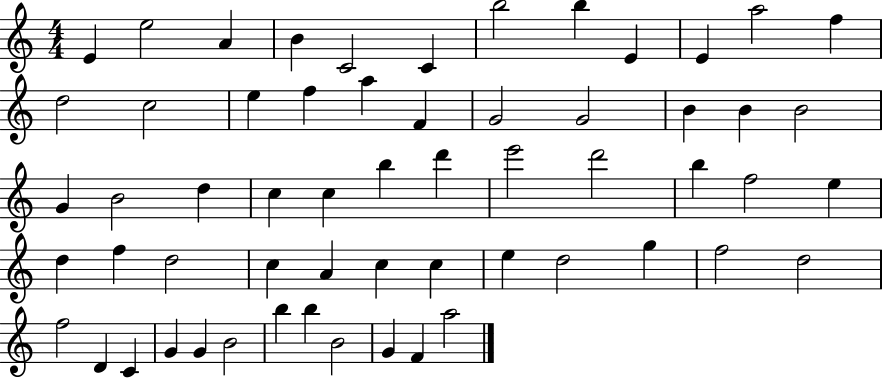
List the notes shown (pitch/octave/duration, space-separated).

E4/q E5/h A4/q B4/q C4/h C4/q B5/h B5/q E4/q E4/q A5/h F5/q D5/h C5/h E5/q F5/q A5/q F4/q G4/h G4/h B4/q B4/q B4/h G4/q B4/h D5/q C5/q C5/q B5/q D6/q E6/h D6/h B5/q F5/h E5/q D5/q F5/q D5/h C5/q A4/q C5/q C5/q E5/q D5/h G5/q F5/h D5/h F5/h D4/q C4/q G4/q G4/q B4/h B5/q B5/q B4/h G4/q F4/q A5/h